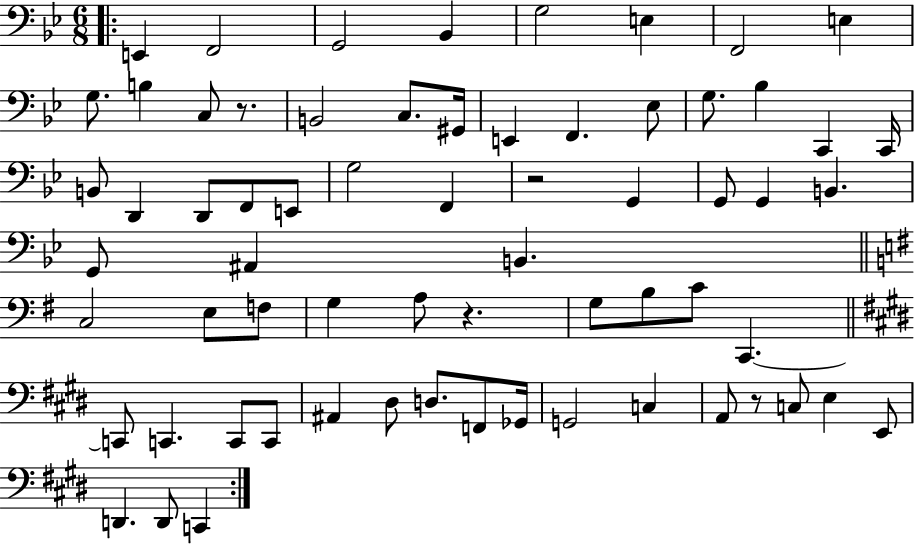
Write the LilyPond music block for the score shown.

{
  \clef bass
  \numericTimeSignature
  \time 6/8
  \key bes \major
  \repeat volta 2 { \bar ".|:" e,4 f,2 | g,2 bes,4 | g2 e4 | f,2 e4 | \break g8. b4 c8 r8. | b,2 c8. gis,16 | e,4 f,4. ees8 | g8. bes4 c,4 c,16 | \break b,8 d,4 d,8 f,8 e,8 | g2 f,4 | r2 g,4 | g,8 g,4 b,4. | \break g,8 ais,4 b,4. | \bar "||" \break \key e \minor c2 e8 f8 | g4 a8 r4. | g8 b8 c'8 c,4.~ | \bar "||" \break \key e \major c,8 c,4. c,8 c,8 | ais,4 dis8 d8. f,8 ges,16 | g,2 c4 | a,8 r8 c8 e4 e,8 | \break d,4. d,8 c,4 | }
}